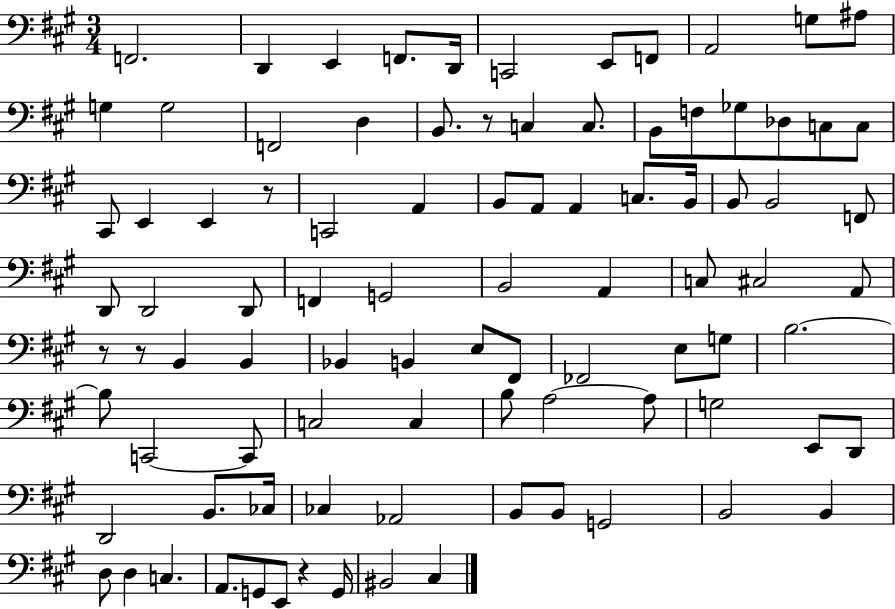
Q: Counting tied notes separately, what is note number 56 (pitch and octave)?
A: G3